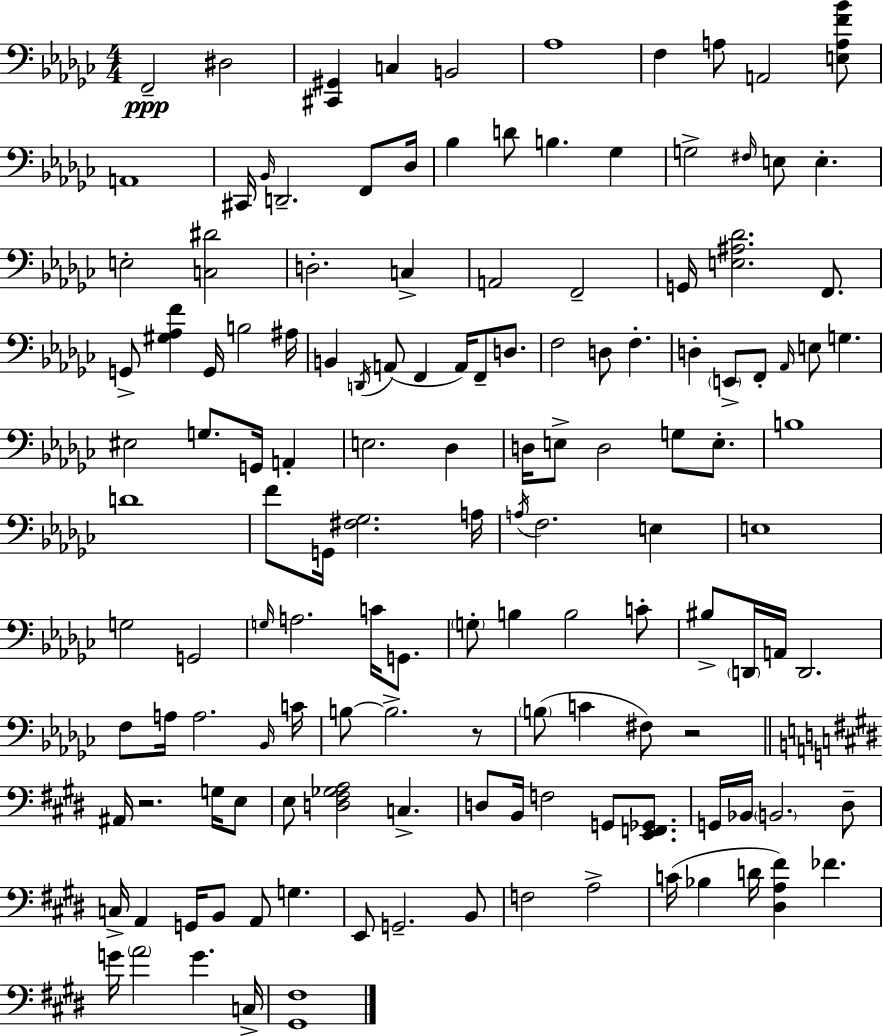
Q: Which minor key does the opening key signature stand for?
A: Eb minor